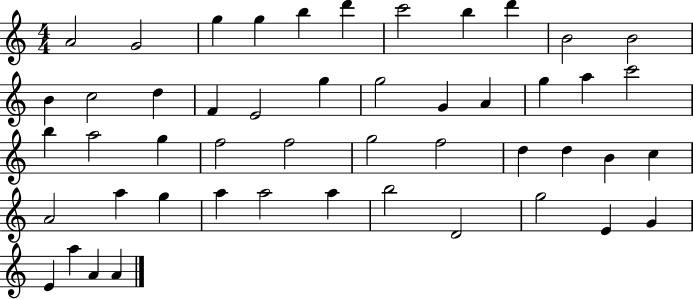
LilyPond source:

{
  \clef treble
  \numericTimeSignature
  \time 4/4
  \key c \major
  a'2 g'2 | g''4 g''4 b''4 d'''4 | c'''2 b''4 d'''4 | b'2 b'2 | \break b'4 c''2 d''4 | f'4 e'2 g''4 | g''2 g'4 a'4 | g''4 a''4 c'''2 | \break b''4 a''2 g''4 | f''2 f''2 | g''2 f''2 | d''4 d''4 b'4 c''4 | \break a'2 a''4 g''4 | a''4 a''2 a''4 | b''2 d'2 | g''2 e'4 g'4 | \break e'4 a''4 a'4 a'4 | \bar "|."
}